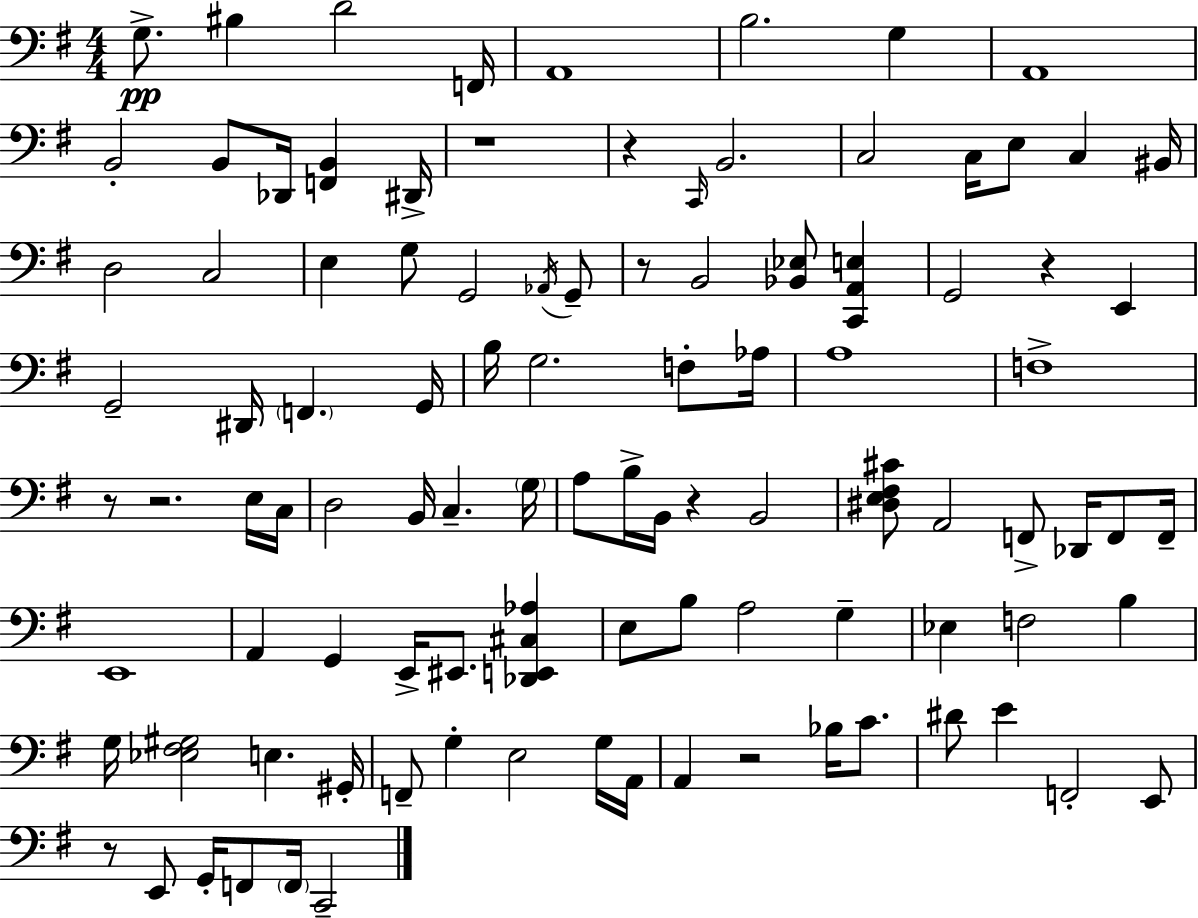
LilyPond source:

{
  \clef bass
  \numericTimeSignature
  \time 4/4
  \key g \major
  g8.->\pp bis4 d'2 f,16 | a,1 | b2. g4 | a,1 | \break b,2-. b,8 des,16 <f, b,>4 dis,16-> | r1 | r4 \grace { c,16 } b,2. | c2 c16 e8 c4 bis,16 | \break d2 c2 | e4 g8 g,2 \acciaccatura { aes,16 } g,8-- | r8 b,2 <bes, ees>8 <c, a, e>4 | g,2 r4 e,4 | \break g,2-- dis,16 \parenthesize f,4. g,16 | b16 g2. f8-. aes16 | a1 | f1-> | \break r8 r2. e16 c16 | d2 b,16 c4.-- \parenthesize g16 | a8 b16-> b,16 r4 b,2 | <dis e fis cis'>8 a,2 f,8-> des,16 f,8 f,16-- | \break e,1 | a,4 g,4 e,16-> eis,8. <des, e, cis aes>4 | e8 b8 a2 g4-- | ees4 f2 b4 | \break g16 <ees fis gis>2 e4. gis,16-. | f,8-- g4-. e2 g16 a,16 | a,4 r2 bes16 c'8. | dis'8 e'4 f,2-. e,8 | \break r8 e,8 g,16-. f,8 \parenthesize f,16 c,2-- | \bar "|."
}